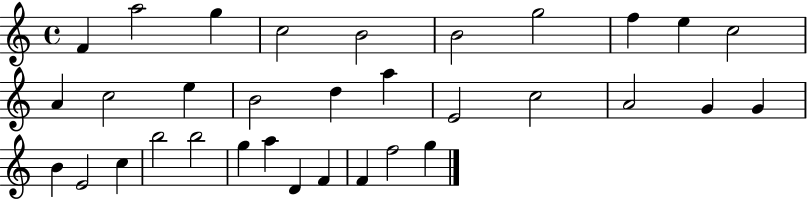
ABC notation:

X:1
T:
M:C
L:1/8
K:C
F2 a4 g2 | c4 B4 | B4 g4 | f2 e2 c4 |
A2 c4 e2 | B4 d2 a2 | E4 c4 | A4 G2 G2 |
B2 E4 c2 | b4 b4 | g2 a2 D2 F2 | F2 f4 g2 |]